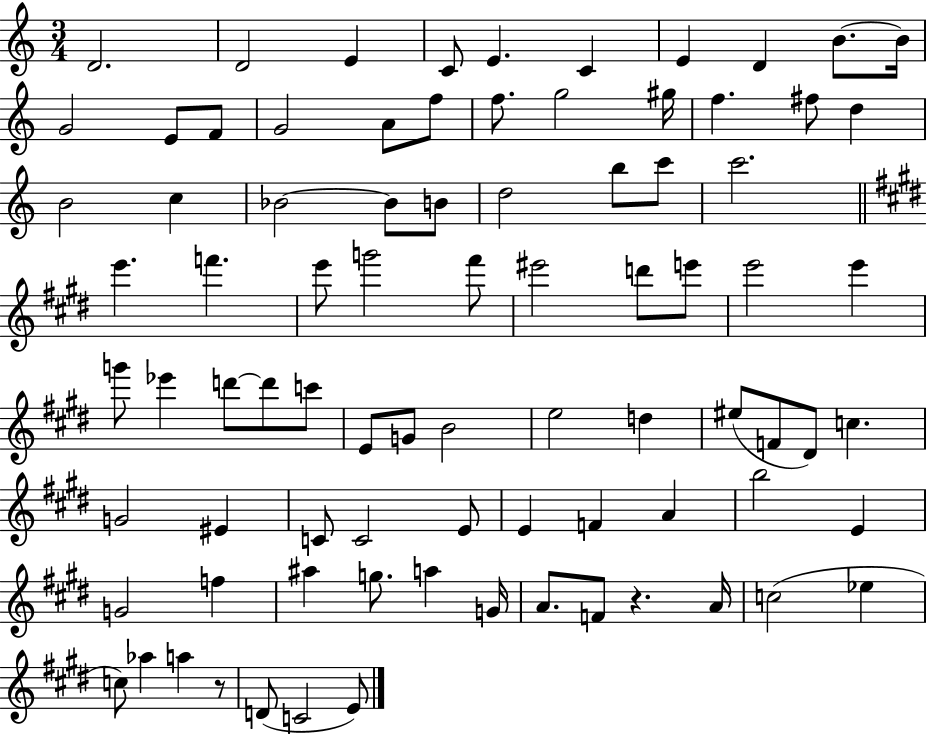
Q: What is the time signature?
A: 3/4